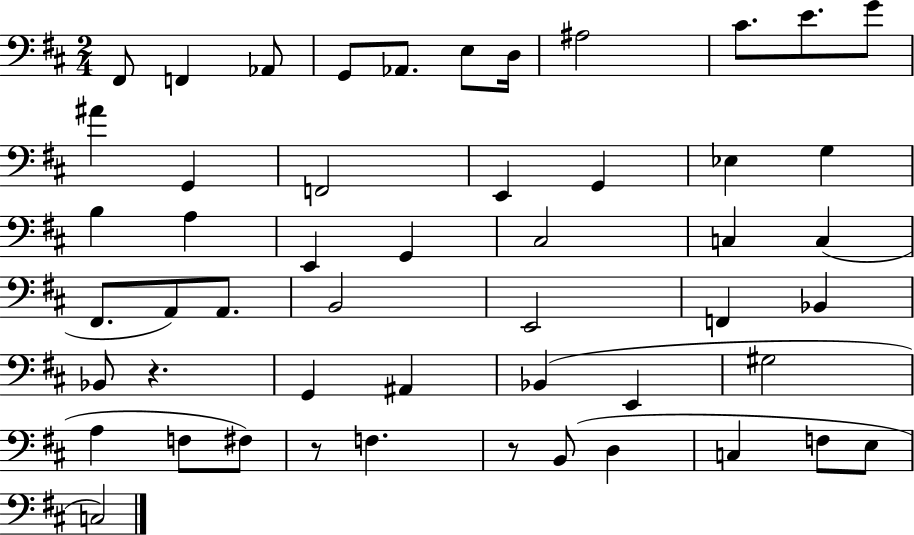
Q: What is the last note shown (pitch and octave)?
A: C3